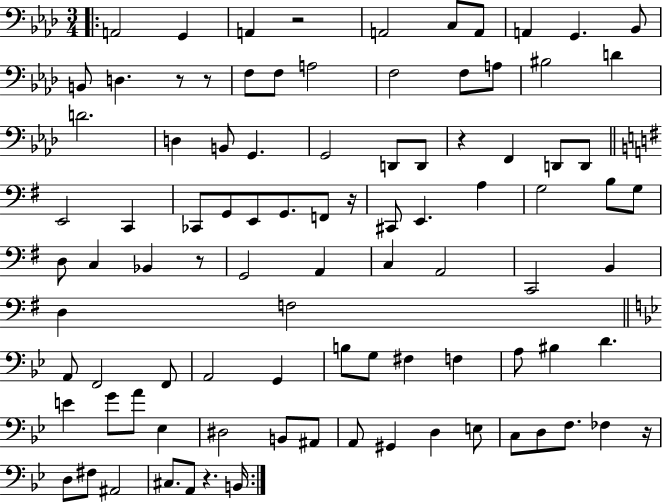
A2/h G2/q A2/q R/h A2/h C3/e A2/e A2/q G2/q. Bb2/e B2/e D3/q. R/e R/e F3/e F3/e A3/h F3/h F3/e A3/e B#3/h D4/q D4/h. D3/q B2/e G2/q. G2/h D2/e D2/e R/q F2/q D2/e D2/e E2/h C2/q Cb2/e G2/e E2/e G2/e. F2/e R/s C#2/e E2/q. A3/q G3/h B3/e G3/e D3/e C3/q Bb2/q R/e G2/h A2/q C3/q A2/h C2/h B2/q D3/q F3/h A2/e F2/h F2/e A2/h G2/q B3/e G3/e F#3/q F3/q A3/e B#3/q D4/q. E4/q G4/e A4/e Eb3/q D#3/h B2/e A#2/e A2/e G#2/q D3/q E3/e C3/e D3/e F3/e. Fb3/q R/s D3/e F#3/e A#2/h C#3/e. A2/e R/q. B2/s